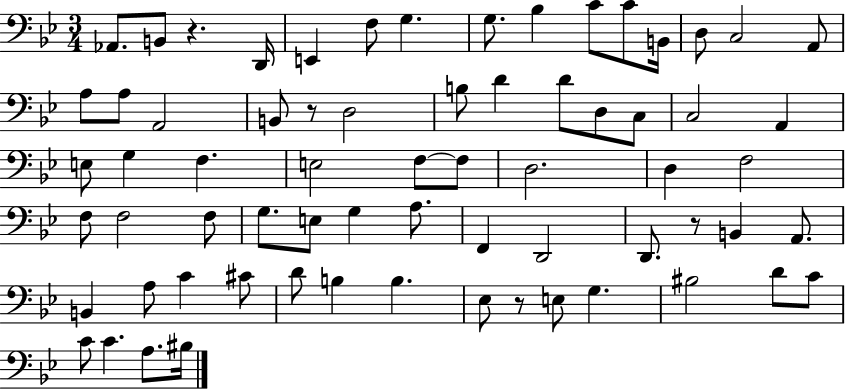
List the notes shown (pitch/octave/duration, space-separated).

Ab2/e. B2/e R/q. D2/s E2/q F3/e G3/q. G3/e. Bb3/q C4/e C4/e B2/s D3/e C3/h A2/e A3/e A3/e A2/h B2/e R/e D3/h B3/e D4/q D4/e D3/e C3/e C3/h A2/q E3/e G3/q F3/q. E3/h F3/e F3/e D3/h. D3/q F3/h F3/e F3/h F3/e G3/e. E3/e G3/q A3/e. F2/q D2/h D2/e. R/e B2/q A2/e. B2/q A3/e C4/q C#4/e D4/e B3/q B3/q. Eb3/e R/e E3/e G3/q. B#3/h D4/e C4/e C4/e C4/q. A3/e. B#3/s